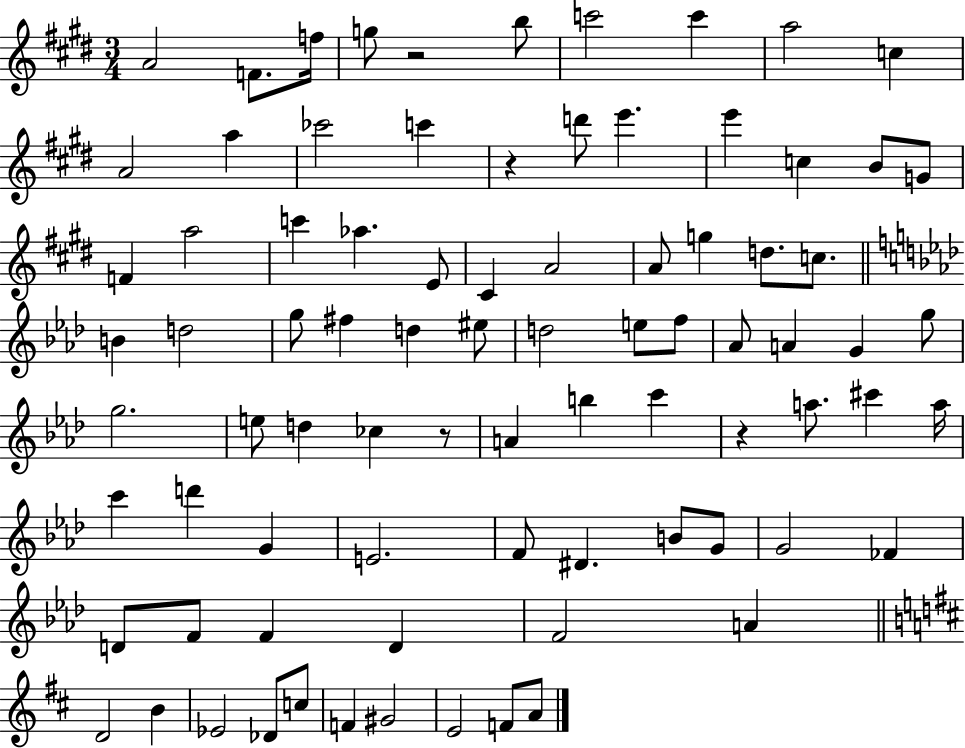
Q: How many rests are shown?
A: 4